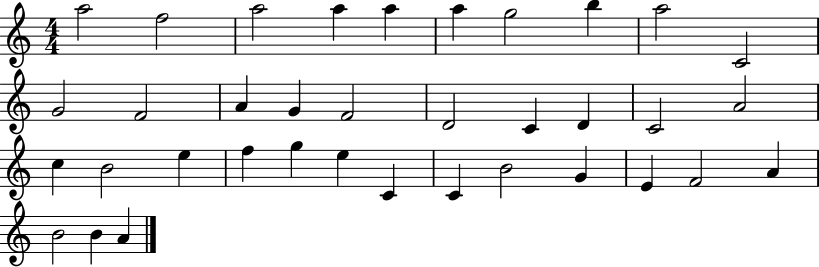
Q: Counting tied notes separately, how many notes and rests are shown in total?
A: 36